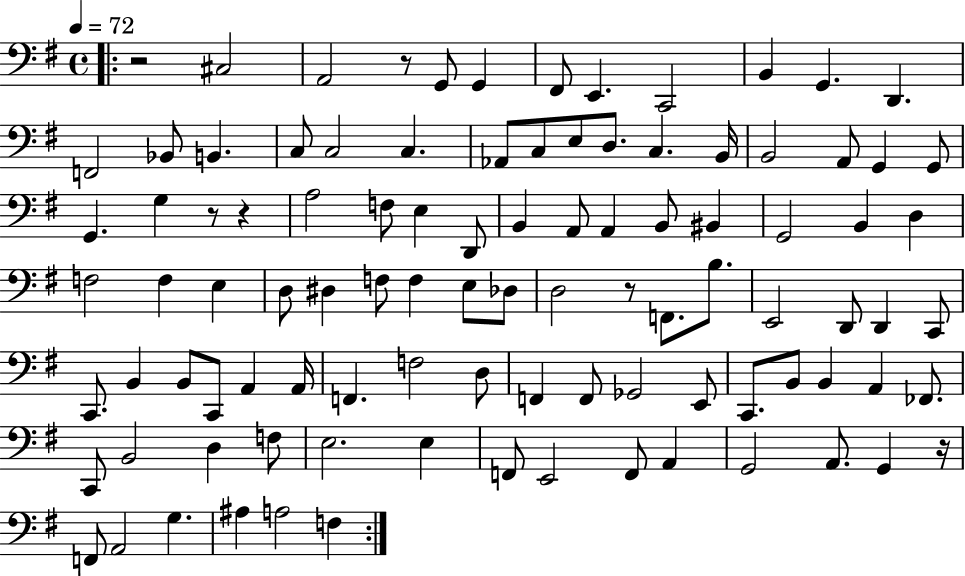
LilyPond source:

{
  \clef bass
  \time 4/4
  \defaultTimeSignature
  \key g \major
  \tempo 4 = 72
  \repeat volta 2 { \bar ".|:" r2 cis2 | a,2 r8 g,8 g,4 | fis,8 e,4. c,2 | b,4 g,4. d,4. | \break f,2 bes,8 b,4. | c8 c2 c4. | aes,8 c8 e8 d8. c4. b,16 | b,2 a,8 g,4 g,8 | \break g,4. g4 r8 r4 | a2 f8 e4 d,8 | b,4 a,8 a,4 b,8 bis,4 | g,2 b,4 d4 | \break f2 f4 e4 | d8 dis4 f8 f4 e8 des8 | d2 r8 f,8. b8. | e,2 d,8 d,4 c,8 | \break c,8. b,4 b,8 c,8 a,4 a,16 | f,4. f2 d8 | f,4 f,8 ges,2 e,8 | c,8. b,8 b,4 a,4 fes,8. | \break c,8 b,2 d4 f8 | e2. e4 | f,8 e,2 f,8 a,4 | g,2 a,8. g,4 r16 | \break f,8 a,2 g4. | ais4 a2 f4 | }
}